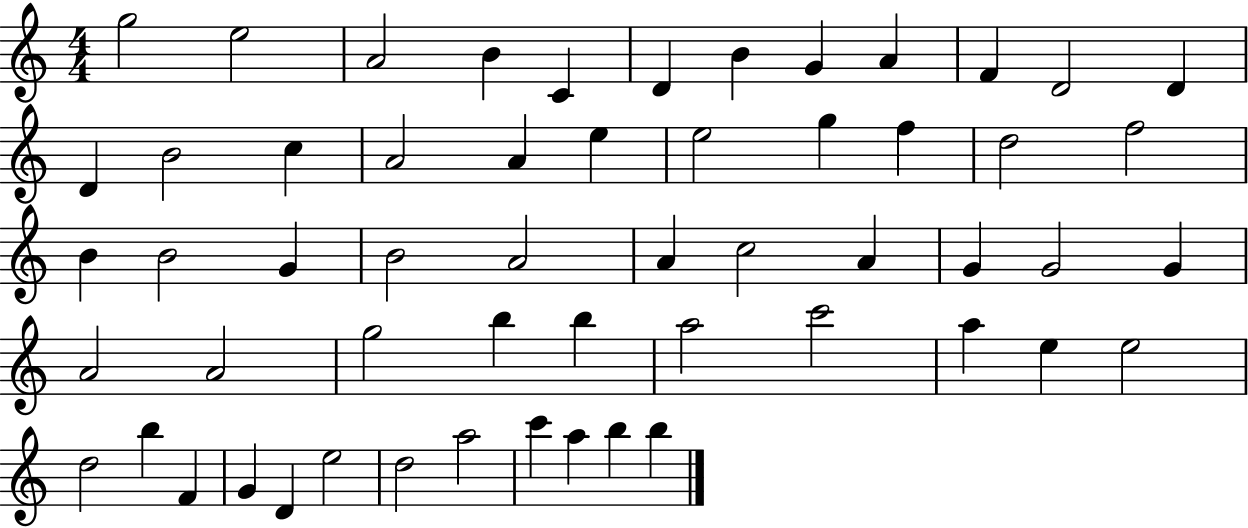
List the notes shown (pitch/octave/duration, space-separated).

G5/h E5/h A4/h B4/q C4/q D4/q B4/q G4/q A4/q F4/q D4/h D4/q D4/q B4/h C5/q A4/h A4/q E5/q E5/h G5/q F5/q D5/h F5/h B4/q B4/h G4/q B4/h A4/h A4/q C5/h A4/q G4/q G4/h G4/q A4/h A4/h G5/h B5/q B5/q A5/h C6/h A5/q E5/q E5/h D5/h B5/q F4/q G4/q D4/q E5/h D5/h A5/h C6/q A5/q B5/q B5/q